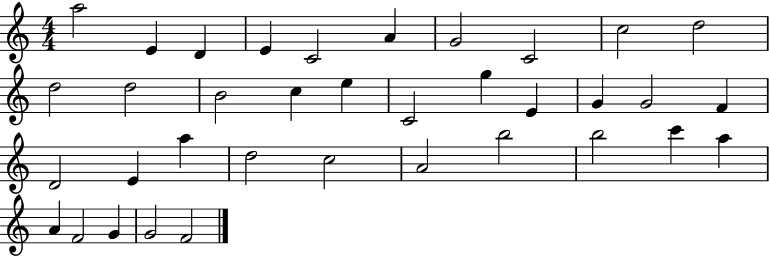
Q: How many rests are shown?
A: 0